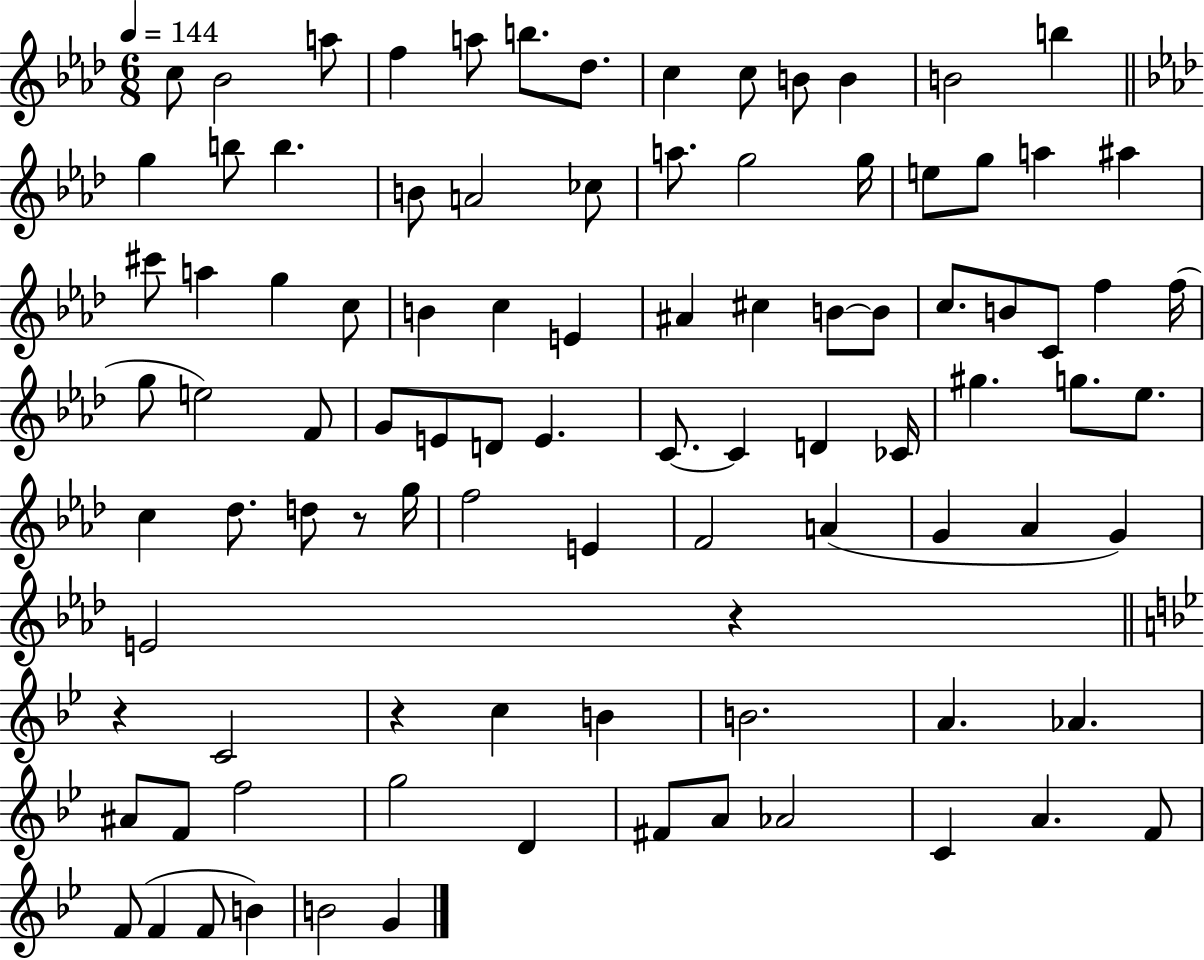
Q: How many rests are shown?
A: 4